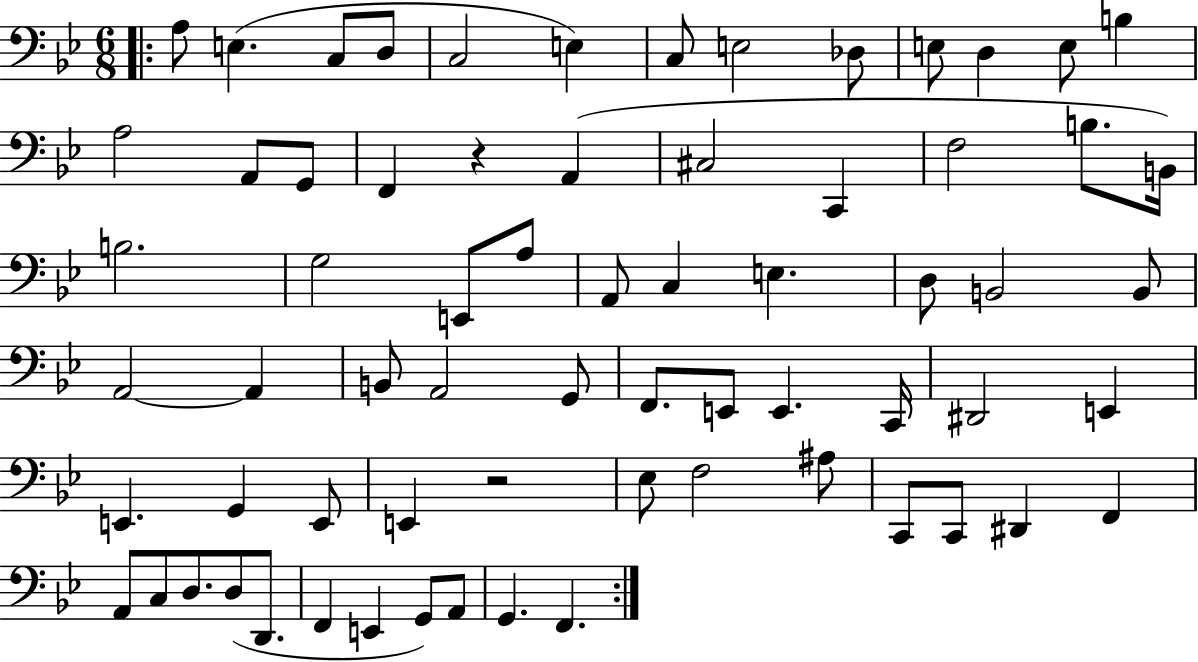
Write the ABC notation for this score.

X:1
T:
M:6/8
L:1/8
K:Bb clef=bass
|: A, (=E,3 C, D, | C,4 =E,2) | C, =E,4 _D, | =E, D,2 =E, =B,2 |
A,4 A,, G,, | F,,2 z2 (A,,2 | ^C,4 =C,,2 | F,4 =B,3/2 =B,,/2) |
=B,6 | G,4 =E,, A, | A,, C,2 =E,3 | D, =B,,4 =B,, |
A,,4- A,,2 | =B,, A,,4 G,, | F,,3/2 =E,, =E,,3 C,,/2 | ^D,,4 =E,,2 |
=E,,3 G,,2 =E,, | =E,,2 z4 | E, F,4 ^A, | C,, C,, ^D,,2 F,,2 |
A,, C, D,3/2 (D, D,,3/2 | F,,2 =E,,2 G,,) A,, | G,,3 F,,3 :|